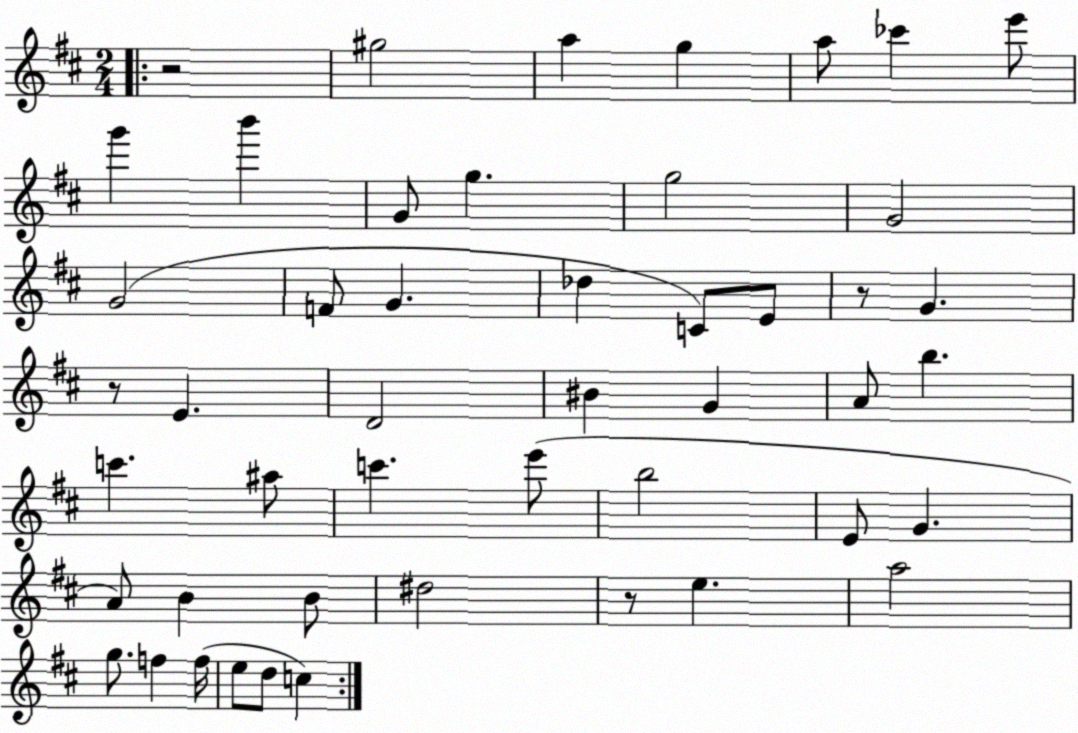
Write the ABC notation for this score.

X:1
T:
M:2/4
L:1/8
K:D
|: z4 | ^g4 | a2 g2 | a _c'2 e' |
g'2 b'2 | G g3 | g4 | G4 |
(G4 | =F G3 | _d2 =C) E | z G3 |
z E3 | D4 | ^B2 G2 | A b3 |
=c'3 ^a | =c'3 (e' | b4 | E G3 |
A) B2 B | ^d4 | z e3 | a4 |
g3/2 =f2 (=f/2 | e d =c2) :|